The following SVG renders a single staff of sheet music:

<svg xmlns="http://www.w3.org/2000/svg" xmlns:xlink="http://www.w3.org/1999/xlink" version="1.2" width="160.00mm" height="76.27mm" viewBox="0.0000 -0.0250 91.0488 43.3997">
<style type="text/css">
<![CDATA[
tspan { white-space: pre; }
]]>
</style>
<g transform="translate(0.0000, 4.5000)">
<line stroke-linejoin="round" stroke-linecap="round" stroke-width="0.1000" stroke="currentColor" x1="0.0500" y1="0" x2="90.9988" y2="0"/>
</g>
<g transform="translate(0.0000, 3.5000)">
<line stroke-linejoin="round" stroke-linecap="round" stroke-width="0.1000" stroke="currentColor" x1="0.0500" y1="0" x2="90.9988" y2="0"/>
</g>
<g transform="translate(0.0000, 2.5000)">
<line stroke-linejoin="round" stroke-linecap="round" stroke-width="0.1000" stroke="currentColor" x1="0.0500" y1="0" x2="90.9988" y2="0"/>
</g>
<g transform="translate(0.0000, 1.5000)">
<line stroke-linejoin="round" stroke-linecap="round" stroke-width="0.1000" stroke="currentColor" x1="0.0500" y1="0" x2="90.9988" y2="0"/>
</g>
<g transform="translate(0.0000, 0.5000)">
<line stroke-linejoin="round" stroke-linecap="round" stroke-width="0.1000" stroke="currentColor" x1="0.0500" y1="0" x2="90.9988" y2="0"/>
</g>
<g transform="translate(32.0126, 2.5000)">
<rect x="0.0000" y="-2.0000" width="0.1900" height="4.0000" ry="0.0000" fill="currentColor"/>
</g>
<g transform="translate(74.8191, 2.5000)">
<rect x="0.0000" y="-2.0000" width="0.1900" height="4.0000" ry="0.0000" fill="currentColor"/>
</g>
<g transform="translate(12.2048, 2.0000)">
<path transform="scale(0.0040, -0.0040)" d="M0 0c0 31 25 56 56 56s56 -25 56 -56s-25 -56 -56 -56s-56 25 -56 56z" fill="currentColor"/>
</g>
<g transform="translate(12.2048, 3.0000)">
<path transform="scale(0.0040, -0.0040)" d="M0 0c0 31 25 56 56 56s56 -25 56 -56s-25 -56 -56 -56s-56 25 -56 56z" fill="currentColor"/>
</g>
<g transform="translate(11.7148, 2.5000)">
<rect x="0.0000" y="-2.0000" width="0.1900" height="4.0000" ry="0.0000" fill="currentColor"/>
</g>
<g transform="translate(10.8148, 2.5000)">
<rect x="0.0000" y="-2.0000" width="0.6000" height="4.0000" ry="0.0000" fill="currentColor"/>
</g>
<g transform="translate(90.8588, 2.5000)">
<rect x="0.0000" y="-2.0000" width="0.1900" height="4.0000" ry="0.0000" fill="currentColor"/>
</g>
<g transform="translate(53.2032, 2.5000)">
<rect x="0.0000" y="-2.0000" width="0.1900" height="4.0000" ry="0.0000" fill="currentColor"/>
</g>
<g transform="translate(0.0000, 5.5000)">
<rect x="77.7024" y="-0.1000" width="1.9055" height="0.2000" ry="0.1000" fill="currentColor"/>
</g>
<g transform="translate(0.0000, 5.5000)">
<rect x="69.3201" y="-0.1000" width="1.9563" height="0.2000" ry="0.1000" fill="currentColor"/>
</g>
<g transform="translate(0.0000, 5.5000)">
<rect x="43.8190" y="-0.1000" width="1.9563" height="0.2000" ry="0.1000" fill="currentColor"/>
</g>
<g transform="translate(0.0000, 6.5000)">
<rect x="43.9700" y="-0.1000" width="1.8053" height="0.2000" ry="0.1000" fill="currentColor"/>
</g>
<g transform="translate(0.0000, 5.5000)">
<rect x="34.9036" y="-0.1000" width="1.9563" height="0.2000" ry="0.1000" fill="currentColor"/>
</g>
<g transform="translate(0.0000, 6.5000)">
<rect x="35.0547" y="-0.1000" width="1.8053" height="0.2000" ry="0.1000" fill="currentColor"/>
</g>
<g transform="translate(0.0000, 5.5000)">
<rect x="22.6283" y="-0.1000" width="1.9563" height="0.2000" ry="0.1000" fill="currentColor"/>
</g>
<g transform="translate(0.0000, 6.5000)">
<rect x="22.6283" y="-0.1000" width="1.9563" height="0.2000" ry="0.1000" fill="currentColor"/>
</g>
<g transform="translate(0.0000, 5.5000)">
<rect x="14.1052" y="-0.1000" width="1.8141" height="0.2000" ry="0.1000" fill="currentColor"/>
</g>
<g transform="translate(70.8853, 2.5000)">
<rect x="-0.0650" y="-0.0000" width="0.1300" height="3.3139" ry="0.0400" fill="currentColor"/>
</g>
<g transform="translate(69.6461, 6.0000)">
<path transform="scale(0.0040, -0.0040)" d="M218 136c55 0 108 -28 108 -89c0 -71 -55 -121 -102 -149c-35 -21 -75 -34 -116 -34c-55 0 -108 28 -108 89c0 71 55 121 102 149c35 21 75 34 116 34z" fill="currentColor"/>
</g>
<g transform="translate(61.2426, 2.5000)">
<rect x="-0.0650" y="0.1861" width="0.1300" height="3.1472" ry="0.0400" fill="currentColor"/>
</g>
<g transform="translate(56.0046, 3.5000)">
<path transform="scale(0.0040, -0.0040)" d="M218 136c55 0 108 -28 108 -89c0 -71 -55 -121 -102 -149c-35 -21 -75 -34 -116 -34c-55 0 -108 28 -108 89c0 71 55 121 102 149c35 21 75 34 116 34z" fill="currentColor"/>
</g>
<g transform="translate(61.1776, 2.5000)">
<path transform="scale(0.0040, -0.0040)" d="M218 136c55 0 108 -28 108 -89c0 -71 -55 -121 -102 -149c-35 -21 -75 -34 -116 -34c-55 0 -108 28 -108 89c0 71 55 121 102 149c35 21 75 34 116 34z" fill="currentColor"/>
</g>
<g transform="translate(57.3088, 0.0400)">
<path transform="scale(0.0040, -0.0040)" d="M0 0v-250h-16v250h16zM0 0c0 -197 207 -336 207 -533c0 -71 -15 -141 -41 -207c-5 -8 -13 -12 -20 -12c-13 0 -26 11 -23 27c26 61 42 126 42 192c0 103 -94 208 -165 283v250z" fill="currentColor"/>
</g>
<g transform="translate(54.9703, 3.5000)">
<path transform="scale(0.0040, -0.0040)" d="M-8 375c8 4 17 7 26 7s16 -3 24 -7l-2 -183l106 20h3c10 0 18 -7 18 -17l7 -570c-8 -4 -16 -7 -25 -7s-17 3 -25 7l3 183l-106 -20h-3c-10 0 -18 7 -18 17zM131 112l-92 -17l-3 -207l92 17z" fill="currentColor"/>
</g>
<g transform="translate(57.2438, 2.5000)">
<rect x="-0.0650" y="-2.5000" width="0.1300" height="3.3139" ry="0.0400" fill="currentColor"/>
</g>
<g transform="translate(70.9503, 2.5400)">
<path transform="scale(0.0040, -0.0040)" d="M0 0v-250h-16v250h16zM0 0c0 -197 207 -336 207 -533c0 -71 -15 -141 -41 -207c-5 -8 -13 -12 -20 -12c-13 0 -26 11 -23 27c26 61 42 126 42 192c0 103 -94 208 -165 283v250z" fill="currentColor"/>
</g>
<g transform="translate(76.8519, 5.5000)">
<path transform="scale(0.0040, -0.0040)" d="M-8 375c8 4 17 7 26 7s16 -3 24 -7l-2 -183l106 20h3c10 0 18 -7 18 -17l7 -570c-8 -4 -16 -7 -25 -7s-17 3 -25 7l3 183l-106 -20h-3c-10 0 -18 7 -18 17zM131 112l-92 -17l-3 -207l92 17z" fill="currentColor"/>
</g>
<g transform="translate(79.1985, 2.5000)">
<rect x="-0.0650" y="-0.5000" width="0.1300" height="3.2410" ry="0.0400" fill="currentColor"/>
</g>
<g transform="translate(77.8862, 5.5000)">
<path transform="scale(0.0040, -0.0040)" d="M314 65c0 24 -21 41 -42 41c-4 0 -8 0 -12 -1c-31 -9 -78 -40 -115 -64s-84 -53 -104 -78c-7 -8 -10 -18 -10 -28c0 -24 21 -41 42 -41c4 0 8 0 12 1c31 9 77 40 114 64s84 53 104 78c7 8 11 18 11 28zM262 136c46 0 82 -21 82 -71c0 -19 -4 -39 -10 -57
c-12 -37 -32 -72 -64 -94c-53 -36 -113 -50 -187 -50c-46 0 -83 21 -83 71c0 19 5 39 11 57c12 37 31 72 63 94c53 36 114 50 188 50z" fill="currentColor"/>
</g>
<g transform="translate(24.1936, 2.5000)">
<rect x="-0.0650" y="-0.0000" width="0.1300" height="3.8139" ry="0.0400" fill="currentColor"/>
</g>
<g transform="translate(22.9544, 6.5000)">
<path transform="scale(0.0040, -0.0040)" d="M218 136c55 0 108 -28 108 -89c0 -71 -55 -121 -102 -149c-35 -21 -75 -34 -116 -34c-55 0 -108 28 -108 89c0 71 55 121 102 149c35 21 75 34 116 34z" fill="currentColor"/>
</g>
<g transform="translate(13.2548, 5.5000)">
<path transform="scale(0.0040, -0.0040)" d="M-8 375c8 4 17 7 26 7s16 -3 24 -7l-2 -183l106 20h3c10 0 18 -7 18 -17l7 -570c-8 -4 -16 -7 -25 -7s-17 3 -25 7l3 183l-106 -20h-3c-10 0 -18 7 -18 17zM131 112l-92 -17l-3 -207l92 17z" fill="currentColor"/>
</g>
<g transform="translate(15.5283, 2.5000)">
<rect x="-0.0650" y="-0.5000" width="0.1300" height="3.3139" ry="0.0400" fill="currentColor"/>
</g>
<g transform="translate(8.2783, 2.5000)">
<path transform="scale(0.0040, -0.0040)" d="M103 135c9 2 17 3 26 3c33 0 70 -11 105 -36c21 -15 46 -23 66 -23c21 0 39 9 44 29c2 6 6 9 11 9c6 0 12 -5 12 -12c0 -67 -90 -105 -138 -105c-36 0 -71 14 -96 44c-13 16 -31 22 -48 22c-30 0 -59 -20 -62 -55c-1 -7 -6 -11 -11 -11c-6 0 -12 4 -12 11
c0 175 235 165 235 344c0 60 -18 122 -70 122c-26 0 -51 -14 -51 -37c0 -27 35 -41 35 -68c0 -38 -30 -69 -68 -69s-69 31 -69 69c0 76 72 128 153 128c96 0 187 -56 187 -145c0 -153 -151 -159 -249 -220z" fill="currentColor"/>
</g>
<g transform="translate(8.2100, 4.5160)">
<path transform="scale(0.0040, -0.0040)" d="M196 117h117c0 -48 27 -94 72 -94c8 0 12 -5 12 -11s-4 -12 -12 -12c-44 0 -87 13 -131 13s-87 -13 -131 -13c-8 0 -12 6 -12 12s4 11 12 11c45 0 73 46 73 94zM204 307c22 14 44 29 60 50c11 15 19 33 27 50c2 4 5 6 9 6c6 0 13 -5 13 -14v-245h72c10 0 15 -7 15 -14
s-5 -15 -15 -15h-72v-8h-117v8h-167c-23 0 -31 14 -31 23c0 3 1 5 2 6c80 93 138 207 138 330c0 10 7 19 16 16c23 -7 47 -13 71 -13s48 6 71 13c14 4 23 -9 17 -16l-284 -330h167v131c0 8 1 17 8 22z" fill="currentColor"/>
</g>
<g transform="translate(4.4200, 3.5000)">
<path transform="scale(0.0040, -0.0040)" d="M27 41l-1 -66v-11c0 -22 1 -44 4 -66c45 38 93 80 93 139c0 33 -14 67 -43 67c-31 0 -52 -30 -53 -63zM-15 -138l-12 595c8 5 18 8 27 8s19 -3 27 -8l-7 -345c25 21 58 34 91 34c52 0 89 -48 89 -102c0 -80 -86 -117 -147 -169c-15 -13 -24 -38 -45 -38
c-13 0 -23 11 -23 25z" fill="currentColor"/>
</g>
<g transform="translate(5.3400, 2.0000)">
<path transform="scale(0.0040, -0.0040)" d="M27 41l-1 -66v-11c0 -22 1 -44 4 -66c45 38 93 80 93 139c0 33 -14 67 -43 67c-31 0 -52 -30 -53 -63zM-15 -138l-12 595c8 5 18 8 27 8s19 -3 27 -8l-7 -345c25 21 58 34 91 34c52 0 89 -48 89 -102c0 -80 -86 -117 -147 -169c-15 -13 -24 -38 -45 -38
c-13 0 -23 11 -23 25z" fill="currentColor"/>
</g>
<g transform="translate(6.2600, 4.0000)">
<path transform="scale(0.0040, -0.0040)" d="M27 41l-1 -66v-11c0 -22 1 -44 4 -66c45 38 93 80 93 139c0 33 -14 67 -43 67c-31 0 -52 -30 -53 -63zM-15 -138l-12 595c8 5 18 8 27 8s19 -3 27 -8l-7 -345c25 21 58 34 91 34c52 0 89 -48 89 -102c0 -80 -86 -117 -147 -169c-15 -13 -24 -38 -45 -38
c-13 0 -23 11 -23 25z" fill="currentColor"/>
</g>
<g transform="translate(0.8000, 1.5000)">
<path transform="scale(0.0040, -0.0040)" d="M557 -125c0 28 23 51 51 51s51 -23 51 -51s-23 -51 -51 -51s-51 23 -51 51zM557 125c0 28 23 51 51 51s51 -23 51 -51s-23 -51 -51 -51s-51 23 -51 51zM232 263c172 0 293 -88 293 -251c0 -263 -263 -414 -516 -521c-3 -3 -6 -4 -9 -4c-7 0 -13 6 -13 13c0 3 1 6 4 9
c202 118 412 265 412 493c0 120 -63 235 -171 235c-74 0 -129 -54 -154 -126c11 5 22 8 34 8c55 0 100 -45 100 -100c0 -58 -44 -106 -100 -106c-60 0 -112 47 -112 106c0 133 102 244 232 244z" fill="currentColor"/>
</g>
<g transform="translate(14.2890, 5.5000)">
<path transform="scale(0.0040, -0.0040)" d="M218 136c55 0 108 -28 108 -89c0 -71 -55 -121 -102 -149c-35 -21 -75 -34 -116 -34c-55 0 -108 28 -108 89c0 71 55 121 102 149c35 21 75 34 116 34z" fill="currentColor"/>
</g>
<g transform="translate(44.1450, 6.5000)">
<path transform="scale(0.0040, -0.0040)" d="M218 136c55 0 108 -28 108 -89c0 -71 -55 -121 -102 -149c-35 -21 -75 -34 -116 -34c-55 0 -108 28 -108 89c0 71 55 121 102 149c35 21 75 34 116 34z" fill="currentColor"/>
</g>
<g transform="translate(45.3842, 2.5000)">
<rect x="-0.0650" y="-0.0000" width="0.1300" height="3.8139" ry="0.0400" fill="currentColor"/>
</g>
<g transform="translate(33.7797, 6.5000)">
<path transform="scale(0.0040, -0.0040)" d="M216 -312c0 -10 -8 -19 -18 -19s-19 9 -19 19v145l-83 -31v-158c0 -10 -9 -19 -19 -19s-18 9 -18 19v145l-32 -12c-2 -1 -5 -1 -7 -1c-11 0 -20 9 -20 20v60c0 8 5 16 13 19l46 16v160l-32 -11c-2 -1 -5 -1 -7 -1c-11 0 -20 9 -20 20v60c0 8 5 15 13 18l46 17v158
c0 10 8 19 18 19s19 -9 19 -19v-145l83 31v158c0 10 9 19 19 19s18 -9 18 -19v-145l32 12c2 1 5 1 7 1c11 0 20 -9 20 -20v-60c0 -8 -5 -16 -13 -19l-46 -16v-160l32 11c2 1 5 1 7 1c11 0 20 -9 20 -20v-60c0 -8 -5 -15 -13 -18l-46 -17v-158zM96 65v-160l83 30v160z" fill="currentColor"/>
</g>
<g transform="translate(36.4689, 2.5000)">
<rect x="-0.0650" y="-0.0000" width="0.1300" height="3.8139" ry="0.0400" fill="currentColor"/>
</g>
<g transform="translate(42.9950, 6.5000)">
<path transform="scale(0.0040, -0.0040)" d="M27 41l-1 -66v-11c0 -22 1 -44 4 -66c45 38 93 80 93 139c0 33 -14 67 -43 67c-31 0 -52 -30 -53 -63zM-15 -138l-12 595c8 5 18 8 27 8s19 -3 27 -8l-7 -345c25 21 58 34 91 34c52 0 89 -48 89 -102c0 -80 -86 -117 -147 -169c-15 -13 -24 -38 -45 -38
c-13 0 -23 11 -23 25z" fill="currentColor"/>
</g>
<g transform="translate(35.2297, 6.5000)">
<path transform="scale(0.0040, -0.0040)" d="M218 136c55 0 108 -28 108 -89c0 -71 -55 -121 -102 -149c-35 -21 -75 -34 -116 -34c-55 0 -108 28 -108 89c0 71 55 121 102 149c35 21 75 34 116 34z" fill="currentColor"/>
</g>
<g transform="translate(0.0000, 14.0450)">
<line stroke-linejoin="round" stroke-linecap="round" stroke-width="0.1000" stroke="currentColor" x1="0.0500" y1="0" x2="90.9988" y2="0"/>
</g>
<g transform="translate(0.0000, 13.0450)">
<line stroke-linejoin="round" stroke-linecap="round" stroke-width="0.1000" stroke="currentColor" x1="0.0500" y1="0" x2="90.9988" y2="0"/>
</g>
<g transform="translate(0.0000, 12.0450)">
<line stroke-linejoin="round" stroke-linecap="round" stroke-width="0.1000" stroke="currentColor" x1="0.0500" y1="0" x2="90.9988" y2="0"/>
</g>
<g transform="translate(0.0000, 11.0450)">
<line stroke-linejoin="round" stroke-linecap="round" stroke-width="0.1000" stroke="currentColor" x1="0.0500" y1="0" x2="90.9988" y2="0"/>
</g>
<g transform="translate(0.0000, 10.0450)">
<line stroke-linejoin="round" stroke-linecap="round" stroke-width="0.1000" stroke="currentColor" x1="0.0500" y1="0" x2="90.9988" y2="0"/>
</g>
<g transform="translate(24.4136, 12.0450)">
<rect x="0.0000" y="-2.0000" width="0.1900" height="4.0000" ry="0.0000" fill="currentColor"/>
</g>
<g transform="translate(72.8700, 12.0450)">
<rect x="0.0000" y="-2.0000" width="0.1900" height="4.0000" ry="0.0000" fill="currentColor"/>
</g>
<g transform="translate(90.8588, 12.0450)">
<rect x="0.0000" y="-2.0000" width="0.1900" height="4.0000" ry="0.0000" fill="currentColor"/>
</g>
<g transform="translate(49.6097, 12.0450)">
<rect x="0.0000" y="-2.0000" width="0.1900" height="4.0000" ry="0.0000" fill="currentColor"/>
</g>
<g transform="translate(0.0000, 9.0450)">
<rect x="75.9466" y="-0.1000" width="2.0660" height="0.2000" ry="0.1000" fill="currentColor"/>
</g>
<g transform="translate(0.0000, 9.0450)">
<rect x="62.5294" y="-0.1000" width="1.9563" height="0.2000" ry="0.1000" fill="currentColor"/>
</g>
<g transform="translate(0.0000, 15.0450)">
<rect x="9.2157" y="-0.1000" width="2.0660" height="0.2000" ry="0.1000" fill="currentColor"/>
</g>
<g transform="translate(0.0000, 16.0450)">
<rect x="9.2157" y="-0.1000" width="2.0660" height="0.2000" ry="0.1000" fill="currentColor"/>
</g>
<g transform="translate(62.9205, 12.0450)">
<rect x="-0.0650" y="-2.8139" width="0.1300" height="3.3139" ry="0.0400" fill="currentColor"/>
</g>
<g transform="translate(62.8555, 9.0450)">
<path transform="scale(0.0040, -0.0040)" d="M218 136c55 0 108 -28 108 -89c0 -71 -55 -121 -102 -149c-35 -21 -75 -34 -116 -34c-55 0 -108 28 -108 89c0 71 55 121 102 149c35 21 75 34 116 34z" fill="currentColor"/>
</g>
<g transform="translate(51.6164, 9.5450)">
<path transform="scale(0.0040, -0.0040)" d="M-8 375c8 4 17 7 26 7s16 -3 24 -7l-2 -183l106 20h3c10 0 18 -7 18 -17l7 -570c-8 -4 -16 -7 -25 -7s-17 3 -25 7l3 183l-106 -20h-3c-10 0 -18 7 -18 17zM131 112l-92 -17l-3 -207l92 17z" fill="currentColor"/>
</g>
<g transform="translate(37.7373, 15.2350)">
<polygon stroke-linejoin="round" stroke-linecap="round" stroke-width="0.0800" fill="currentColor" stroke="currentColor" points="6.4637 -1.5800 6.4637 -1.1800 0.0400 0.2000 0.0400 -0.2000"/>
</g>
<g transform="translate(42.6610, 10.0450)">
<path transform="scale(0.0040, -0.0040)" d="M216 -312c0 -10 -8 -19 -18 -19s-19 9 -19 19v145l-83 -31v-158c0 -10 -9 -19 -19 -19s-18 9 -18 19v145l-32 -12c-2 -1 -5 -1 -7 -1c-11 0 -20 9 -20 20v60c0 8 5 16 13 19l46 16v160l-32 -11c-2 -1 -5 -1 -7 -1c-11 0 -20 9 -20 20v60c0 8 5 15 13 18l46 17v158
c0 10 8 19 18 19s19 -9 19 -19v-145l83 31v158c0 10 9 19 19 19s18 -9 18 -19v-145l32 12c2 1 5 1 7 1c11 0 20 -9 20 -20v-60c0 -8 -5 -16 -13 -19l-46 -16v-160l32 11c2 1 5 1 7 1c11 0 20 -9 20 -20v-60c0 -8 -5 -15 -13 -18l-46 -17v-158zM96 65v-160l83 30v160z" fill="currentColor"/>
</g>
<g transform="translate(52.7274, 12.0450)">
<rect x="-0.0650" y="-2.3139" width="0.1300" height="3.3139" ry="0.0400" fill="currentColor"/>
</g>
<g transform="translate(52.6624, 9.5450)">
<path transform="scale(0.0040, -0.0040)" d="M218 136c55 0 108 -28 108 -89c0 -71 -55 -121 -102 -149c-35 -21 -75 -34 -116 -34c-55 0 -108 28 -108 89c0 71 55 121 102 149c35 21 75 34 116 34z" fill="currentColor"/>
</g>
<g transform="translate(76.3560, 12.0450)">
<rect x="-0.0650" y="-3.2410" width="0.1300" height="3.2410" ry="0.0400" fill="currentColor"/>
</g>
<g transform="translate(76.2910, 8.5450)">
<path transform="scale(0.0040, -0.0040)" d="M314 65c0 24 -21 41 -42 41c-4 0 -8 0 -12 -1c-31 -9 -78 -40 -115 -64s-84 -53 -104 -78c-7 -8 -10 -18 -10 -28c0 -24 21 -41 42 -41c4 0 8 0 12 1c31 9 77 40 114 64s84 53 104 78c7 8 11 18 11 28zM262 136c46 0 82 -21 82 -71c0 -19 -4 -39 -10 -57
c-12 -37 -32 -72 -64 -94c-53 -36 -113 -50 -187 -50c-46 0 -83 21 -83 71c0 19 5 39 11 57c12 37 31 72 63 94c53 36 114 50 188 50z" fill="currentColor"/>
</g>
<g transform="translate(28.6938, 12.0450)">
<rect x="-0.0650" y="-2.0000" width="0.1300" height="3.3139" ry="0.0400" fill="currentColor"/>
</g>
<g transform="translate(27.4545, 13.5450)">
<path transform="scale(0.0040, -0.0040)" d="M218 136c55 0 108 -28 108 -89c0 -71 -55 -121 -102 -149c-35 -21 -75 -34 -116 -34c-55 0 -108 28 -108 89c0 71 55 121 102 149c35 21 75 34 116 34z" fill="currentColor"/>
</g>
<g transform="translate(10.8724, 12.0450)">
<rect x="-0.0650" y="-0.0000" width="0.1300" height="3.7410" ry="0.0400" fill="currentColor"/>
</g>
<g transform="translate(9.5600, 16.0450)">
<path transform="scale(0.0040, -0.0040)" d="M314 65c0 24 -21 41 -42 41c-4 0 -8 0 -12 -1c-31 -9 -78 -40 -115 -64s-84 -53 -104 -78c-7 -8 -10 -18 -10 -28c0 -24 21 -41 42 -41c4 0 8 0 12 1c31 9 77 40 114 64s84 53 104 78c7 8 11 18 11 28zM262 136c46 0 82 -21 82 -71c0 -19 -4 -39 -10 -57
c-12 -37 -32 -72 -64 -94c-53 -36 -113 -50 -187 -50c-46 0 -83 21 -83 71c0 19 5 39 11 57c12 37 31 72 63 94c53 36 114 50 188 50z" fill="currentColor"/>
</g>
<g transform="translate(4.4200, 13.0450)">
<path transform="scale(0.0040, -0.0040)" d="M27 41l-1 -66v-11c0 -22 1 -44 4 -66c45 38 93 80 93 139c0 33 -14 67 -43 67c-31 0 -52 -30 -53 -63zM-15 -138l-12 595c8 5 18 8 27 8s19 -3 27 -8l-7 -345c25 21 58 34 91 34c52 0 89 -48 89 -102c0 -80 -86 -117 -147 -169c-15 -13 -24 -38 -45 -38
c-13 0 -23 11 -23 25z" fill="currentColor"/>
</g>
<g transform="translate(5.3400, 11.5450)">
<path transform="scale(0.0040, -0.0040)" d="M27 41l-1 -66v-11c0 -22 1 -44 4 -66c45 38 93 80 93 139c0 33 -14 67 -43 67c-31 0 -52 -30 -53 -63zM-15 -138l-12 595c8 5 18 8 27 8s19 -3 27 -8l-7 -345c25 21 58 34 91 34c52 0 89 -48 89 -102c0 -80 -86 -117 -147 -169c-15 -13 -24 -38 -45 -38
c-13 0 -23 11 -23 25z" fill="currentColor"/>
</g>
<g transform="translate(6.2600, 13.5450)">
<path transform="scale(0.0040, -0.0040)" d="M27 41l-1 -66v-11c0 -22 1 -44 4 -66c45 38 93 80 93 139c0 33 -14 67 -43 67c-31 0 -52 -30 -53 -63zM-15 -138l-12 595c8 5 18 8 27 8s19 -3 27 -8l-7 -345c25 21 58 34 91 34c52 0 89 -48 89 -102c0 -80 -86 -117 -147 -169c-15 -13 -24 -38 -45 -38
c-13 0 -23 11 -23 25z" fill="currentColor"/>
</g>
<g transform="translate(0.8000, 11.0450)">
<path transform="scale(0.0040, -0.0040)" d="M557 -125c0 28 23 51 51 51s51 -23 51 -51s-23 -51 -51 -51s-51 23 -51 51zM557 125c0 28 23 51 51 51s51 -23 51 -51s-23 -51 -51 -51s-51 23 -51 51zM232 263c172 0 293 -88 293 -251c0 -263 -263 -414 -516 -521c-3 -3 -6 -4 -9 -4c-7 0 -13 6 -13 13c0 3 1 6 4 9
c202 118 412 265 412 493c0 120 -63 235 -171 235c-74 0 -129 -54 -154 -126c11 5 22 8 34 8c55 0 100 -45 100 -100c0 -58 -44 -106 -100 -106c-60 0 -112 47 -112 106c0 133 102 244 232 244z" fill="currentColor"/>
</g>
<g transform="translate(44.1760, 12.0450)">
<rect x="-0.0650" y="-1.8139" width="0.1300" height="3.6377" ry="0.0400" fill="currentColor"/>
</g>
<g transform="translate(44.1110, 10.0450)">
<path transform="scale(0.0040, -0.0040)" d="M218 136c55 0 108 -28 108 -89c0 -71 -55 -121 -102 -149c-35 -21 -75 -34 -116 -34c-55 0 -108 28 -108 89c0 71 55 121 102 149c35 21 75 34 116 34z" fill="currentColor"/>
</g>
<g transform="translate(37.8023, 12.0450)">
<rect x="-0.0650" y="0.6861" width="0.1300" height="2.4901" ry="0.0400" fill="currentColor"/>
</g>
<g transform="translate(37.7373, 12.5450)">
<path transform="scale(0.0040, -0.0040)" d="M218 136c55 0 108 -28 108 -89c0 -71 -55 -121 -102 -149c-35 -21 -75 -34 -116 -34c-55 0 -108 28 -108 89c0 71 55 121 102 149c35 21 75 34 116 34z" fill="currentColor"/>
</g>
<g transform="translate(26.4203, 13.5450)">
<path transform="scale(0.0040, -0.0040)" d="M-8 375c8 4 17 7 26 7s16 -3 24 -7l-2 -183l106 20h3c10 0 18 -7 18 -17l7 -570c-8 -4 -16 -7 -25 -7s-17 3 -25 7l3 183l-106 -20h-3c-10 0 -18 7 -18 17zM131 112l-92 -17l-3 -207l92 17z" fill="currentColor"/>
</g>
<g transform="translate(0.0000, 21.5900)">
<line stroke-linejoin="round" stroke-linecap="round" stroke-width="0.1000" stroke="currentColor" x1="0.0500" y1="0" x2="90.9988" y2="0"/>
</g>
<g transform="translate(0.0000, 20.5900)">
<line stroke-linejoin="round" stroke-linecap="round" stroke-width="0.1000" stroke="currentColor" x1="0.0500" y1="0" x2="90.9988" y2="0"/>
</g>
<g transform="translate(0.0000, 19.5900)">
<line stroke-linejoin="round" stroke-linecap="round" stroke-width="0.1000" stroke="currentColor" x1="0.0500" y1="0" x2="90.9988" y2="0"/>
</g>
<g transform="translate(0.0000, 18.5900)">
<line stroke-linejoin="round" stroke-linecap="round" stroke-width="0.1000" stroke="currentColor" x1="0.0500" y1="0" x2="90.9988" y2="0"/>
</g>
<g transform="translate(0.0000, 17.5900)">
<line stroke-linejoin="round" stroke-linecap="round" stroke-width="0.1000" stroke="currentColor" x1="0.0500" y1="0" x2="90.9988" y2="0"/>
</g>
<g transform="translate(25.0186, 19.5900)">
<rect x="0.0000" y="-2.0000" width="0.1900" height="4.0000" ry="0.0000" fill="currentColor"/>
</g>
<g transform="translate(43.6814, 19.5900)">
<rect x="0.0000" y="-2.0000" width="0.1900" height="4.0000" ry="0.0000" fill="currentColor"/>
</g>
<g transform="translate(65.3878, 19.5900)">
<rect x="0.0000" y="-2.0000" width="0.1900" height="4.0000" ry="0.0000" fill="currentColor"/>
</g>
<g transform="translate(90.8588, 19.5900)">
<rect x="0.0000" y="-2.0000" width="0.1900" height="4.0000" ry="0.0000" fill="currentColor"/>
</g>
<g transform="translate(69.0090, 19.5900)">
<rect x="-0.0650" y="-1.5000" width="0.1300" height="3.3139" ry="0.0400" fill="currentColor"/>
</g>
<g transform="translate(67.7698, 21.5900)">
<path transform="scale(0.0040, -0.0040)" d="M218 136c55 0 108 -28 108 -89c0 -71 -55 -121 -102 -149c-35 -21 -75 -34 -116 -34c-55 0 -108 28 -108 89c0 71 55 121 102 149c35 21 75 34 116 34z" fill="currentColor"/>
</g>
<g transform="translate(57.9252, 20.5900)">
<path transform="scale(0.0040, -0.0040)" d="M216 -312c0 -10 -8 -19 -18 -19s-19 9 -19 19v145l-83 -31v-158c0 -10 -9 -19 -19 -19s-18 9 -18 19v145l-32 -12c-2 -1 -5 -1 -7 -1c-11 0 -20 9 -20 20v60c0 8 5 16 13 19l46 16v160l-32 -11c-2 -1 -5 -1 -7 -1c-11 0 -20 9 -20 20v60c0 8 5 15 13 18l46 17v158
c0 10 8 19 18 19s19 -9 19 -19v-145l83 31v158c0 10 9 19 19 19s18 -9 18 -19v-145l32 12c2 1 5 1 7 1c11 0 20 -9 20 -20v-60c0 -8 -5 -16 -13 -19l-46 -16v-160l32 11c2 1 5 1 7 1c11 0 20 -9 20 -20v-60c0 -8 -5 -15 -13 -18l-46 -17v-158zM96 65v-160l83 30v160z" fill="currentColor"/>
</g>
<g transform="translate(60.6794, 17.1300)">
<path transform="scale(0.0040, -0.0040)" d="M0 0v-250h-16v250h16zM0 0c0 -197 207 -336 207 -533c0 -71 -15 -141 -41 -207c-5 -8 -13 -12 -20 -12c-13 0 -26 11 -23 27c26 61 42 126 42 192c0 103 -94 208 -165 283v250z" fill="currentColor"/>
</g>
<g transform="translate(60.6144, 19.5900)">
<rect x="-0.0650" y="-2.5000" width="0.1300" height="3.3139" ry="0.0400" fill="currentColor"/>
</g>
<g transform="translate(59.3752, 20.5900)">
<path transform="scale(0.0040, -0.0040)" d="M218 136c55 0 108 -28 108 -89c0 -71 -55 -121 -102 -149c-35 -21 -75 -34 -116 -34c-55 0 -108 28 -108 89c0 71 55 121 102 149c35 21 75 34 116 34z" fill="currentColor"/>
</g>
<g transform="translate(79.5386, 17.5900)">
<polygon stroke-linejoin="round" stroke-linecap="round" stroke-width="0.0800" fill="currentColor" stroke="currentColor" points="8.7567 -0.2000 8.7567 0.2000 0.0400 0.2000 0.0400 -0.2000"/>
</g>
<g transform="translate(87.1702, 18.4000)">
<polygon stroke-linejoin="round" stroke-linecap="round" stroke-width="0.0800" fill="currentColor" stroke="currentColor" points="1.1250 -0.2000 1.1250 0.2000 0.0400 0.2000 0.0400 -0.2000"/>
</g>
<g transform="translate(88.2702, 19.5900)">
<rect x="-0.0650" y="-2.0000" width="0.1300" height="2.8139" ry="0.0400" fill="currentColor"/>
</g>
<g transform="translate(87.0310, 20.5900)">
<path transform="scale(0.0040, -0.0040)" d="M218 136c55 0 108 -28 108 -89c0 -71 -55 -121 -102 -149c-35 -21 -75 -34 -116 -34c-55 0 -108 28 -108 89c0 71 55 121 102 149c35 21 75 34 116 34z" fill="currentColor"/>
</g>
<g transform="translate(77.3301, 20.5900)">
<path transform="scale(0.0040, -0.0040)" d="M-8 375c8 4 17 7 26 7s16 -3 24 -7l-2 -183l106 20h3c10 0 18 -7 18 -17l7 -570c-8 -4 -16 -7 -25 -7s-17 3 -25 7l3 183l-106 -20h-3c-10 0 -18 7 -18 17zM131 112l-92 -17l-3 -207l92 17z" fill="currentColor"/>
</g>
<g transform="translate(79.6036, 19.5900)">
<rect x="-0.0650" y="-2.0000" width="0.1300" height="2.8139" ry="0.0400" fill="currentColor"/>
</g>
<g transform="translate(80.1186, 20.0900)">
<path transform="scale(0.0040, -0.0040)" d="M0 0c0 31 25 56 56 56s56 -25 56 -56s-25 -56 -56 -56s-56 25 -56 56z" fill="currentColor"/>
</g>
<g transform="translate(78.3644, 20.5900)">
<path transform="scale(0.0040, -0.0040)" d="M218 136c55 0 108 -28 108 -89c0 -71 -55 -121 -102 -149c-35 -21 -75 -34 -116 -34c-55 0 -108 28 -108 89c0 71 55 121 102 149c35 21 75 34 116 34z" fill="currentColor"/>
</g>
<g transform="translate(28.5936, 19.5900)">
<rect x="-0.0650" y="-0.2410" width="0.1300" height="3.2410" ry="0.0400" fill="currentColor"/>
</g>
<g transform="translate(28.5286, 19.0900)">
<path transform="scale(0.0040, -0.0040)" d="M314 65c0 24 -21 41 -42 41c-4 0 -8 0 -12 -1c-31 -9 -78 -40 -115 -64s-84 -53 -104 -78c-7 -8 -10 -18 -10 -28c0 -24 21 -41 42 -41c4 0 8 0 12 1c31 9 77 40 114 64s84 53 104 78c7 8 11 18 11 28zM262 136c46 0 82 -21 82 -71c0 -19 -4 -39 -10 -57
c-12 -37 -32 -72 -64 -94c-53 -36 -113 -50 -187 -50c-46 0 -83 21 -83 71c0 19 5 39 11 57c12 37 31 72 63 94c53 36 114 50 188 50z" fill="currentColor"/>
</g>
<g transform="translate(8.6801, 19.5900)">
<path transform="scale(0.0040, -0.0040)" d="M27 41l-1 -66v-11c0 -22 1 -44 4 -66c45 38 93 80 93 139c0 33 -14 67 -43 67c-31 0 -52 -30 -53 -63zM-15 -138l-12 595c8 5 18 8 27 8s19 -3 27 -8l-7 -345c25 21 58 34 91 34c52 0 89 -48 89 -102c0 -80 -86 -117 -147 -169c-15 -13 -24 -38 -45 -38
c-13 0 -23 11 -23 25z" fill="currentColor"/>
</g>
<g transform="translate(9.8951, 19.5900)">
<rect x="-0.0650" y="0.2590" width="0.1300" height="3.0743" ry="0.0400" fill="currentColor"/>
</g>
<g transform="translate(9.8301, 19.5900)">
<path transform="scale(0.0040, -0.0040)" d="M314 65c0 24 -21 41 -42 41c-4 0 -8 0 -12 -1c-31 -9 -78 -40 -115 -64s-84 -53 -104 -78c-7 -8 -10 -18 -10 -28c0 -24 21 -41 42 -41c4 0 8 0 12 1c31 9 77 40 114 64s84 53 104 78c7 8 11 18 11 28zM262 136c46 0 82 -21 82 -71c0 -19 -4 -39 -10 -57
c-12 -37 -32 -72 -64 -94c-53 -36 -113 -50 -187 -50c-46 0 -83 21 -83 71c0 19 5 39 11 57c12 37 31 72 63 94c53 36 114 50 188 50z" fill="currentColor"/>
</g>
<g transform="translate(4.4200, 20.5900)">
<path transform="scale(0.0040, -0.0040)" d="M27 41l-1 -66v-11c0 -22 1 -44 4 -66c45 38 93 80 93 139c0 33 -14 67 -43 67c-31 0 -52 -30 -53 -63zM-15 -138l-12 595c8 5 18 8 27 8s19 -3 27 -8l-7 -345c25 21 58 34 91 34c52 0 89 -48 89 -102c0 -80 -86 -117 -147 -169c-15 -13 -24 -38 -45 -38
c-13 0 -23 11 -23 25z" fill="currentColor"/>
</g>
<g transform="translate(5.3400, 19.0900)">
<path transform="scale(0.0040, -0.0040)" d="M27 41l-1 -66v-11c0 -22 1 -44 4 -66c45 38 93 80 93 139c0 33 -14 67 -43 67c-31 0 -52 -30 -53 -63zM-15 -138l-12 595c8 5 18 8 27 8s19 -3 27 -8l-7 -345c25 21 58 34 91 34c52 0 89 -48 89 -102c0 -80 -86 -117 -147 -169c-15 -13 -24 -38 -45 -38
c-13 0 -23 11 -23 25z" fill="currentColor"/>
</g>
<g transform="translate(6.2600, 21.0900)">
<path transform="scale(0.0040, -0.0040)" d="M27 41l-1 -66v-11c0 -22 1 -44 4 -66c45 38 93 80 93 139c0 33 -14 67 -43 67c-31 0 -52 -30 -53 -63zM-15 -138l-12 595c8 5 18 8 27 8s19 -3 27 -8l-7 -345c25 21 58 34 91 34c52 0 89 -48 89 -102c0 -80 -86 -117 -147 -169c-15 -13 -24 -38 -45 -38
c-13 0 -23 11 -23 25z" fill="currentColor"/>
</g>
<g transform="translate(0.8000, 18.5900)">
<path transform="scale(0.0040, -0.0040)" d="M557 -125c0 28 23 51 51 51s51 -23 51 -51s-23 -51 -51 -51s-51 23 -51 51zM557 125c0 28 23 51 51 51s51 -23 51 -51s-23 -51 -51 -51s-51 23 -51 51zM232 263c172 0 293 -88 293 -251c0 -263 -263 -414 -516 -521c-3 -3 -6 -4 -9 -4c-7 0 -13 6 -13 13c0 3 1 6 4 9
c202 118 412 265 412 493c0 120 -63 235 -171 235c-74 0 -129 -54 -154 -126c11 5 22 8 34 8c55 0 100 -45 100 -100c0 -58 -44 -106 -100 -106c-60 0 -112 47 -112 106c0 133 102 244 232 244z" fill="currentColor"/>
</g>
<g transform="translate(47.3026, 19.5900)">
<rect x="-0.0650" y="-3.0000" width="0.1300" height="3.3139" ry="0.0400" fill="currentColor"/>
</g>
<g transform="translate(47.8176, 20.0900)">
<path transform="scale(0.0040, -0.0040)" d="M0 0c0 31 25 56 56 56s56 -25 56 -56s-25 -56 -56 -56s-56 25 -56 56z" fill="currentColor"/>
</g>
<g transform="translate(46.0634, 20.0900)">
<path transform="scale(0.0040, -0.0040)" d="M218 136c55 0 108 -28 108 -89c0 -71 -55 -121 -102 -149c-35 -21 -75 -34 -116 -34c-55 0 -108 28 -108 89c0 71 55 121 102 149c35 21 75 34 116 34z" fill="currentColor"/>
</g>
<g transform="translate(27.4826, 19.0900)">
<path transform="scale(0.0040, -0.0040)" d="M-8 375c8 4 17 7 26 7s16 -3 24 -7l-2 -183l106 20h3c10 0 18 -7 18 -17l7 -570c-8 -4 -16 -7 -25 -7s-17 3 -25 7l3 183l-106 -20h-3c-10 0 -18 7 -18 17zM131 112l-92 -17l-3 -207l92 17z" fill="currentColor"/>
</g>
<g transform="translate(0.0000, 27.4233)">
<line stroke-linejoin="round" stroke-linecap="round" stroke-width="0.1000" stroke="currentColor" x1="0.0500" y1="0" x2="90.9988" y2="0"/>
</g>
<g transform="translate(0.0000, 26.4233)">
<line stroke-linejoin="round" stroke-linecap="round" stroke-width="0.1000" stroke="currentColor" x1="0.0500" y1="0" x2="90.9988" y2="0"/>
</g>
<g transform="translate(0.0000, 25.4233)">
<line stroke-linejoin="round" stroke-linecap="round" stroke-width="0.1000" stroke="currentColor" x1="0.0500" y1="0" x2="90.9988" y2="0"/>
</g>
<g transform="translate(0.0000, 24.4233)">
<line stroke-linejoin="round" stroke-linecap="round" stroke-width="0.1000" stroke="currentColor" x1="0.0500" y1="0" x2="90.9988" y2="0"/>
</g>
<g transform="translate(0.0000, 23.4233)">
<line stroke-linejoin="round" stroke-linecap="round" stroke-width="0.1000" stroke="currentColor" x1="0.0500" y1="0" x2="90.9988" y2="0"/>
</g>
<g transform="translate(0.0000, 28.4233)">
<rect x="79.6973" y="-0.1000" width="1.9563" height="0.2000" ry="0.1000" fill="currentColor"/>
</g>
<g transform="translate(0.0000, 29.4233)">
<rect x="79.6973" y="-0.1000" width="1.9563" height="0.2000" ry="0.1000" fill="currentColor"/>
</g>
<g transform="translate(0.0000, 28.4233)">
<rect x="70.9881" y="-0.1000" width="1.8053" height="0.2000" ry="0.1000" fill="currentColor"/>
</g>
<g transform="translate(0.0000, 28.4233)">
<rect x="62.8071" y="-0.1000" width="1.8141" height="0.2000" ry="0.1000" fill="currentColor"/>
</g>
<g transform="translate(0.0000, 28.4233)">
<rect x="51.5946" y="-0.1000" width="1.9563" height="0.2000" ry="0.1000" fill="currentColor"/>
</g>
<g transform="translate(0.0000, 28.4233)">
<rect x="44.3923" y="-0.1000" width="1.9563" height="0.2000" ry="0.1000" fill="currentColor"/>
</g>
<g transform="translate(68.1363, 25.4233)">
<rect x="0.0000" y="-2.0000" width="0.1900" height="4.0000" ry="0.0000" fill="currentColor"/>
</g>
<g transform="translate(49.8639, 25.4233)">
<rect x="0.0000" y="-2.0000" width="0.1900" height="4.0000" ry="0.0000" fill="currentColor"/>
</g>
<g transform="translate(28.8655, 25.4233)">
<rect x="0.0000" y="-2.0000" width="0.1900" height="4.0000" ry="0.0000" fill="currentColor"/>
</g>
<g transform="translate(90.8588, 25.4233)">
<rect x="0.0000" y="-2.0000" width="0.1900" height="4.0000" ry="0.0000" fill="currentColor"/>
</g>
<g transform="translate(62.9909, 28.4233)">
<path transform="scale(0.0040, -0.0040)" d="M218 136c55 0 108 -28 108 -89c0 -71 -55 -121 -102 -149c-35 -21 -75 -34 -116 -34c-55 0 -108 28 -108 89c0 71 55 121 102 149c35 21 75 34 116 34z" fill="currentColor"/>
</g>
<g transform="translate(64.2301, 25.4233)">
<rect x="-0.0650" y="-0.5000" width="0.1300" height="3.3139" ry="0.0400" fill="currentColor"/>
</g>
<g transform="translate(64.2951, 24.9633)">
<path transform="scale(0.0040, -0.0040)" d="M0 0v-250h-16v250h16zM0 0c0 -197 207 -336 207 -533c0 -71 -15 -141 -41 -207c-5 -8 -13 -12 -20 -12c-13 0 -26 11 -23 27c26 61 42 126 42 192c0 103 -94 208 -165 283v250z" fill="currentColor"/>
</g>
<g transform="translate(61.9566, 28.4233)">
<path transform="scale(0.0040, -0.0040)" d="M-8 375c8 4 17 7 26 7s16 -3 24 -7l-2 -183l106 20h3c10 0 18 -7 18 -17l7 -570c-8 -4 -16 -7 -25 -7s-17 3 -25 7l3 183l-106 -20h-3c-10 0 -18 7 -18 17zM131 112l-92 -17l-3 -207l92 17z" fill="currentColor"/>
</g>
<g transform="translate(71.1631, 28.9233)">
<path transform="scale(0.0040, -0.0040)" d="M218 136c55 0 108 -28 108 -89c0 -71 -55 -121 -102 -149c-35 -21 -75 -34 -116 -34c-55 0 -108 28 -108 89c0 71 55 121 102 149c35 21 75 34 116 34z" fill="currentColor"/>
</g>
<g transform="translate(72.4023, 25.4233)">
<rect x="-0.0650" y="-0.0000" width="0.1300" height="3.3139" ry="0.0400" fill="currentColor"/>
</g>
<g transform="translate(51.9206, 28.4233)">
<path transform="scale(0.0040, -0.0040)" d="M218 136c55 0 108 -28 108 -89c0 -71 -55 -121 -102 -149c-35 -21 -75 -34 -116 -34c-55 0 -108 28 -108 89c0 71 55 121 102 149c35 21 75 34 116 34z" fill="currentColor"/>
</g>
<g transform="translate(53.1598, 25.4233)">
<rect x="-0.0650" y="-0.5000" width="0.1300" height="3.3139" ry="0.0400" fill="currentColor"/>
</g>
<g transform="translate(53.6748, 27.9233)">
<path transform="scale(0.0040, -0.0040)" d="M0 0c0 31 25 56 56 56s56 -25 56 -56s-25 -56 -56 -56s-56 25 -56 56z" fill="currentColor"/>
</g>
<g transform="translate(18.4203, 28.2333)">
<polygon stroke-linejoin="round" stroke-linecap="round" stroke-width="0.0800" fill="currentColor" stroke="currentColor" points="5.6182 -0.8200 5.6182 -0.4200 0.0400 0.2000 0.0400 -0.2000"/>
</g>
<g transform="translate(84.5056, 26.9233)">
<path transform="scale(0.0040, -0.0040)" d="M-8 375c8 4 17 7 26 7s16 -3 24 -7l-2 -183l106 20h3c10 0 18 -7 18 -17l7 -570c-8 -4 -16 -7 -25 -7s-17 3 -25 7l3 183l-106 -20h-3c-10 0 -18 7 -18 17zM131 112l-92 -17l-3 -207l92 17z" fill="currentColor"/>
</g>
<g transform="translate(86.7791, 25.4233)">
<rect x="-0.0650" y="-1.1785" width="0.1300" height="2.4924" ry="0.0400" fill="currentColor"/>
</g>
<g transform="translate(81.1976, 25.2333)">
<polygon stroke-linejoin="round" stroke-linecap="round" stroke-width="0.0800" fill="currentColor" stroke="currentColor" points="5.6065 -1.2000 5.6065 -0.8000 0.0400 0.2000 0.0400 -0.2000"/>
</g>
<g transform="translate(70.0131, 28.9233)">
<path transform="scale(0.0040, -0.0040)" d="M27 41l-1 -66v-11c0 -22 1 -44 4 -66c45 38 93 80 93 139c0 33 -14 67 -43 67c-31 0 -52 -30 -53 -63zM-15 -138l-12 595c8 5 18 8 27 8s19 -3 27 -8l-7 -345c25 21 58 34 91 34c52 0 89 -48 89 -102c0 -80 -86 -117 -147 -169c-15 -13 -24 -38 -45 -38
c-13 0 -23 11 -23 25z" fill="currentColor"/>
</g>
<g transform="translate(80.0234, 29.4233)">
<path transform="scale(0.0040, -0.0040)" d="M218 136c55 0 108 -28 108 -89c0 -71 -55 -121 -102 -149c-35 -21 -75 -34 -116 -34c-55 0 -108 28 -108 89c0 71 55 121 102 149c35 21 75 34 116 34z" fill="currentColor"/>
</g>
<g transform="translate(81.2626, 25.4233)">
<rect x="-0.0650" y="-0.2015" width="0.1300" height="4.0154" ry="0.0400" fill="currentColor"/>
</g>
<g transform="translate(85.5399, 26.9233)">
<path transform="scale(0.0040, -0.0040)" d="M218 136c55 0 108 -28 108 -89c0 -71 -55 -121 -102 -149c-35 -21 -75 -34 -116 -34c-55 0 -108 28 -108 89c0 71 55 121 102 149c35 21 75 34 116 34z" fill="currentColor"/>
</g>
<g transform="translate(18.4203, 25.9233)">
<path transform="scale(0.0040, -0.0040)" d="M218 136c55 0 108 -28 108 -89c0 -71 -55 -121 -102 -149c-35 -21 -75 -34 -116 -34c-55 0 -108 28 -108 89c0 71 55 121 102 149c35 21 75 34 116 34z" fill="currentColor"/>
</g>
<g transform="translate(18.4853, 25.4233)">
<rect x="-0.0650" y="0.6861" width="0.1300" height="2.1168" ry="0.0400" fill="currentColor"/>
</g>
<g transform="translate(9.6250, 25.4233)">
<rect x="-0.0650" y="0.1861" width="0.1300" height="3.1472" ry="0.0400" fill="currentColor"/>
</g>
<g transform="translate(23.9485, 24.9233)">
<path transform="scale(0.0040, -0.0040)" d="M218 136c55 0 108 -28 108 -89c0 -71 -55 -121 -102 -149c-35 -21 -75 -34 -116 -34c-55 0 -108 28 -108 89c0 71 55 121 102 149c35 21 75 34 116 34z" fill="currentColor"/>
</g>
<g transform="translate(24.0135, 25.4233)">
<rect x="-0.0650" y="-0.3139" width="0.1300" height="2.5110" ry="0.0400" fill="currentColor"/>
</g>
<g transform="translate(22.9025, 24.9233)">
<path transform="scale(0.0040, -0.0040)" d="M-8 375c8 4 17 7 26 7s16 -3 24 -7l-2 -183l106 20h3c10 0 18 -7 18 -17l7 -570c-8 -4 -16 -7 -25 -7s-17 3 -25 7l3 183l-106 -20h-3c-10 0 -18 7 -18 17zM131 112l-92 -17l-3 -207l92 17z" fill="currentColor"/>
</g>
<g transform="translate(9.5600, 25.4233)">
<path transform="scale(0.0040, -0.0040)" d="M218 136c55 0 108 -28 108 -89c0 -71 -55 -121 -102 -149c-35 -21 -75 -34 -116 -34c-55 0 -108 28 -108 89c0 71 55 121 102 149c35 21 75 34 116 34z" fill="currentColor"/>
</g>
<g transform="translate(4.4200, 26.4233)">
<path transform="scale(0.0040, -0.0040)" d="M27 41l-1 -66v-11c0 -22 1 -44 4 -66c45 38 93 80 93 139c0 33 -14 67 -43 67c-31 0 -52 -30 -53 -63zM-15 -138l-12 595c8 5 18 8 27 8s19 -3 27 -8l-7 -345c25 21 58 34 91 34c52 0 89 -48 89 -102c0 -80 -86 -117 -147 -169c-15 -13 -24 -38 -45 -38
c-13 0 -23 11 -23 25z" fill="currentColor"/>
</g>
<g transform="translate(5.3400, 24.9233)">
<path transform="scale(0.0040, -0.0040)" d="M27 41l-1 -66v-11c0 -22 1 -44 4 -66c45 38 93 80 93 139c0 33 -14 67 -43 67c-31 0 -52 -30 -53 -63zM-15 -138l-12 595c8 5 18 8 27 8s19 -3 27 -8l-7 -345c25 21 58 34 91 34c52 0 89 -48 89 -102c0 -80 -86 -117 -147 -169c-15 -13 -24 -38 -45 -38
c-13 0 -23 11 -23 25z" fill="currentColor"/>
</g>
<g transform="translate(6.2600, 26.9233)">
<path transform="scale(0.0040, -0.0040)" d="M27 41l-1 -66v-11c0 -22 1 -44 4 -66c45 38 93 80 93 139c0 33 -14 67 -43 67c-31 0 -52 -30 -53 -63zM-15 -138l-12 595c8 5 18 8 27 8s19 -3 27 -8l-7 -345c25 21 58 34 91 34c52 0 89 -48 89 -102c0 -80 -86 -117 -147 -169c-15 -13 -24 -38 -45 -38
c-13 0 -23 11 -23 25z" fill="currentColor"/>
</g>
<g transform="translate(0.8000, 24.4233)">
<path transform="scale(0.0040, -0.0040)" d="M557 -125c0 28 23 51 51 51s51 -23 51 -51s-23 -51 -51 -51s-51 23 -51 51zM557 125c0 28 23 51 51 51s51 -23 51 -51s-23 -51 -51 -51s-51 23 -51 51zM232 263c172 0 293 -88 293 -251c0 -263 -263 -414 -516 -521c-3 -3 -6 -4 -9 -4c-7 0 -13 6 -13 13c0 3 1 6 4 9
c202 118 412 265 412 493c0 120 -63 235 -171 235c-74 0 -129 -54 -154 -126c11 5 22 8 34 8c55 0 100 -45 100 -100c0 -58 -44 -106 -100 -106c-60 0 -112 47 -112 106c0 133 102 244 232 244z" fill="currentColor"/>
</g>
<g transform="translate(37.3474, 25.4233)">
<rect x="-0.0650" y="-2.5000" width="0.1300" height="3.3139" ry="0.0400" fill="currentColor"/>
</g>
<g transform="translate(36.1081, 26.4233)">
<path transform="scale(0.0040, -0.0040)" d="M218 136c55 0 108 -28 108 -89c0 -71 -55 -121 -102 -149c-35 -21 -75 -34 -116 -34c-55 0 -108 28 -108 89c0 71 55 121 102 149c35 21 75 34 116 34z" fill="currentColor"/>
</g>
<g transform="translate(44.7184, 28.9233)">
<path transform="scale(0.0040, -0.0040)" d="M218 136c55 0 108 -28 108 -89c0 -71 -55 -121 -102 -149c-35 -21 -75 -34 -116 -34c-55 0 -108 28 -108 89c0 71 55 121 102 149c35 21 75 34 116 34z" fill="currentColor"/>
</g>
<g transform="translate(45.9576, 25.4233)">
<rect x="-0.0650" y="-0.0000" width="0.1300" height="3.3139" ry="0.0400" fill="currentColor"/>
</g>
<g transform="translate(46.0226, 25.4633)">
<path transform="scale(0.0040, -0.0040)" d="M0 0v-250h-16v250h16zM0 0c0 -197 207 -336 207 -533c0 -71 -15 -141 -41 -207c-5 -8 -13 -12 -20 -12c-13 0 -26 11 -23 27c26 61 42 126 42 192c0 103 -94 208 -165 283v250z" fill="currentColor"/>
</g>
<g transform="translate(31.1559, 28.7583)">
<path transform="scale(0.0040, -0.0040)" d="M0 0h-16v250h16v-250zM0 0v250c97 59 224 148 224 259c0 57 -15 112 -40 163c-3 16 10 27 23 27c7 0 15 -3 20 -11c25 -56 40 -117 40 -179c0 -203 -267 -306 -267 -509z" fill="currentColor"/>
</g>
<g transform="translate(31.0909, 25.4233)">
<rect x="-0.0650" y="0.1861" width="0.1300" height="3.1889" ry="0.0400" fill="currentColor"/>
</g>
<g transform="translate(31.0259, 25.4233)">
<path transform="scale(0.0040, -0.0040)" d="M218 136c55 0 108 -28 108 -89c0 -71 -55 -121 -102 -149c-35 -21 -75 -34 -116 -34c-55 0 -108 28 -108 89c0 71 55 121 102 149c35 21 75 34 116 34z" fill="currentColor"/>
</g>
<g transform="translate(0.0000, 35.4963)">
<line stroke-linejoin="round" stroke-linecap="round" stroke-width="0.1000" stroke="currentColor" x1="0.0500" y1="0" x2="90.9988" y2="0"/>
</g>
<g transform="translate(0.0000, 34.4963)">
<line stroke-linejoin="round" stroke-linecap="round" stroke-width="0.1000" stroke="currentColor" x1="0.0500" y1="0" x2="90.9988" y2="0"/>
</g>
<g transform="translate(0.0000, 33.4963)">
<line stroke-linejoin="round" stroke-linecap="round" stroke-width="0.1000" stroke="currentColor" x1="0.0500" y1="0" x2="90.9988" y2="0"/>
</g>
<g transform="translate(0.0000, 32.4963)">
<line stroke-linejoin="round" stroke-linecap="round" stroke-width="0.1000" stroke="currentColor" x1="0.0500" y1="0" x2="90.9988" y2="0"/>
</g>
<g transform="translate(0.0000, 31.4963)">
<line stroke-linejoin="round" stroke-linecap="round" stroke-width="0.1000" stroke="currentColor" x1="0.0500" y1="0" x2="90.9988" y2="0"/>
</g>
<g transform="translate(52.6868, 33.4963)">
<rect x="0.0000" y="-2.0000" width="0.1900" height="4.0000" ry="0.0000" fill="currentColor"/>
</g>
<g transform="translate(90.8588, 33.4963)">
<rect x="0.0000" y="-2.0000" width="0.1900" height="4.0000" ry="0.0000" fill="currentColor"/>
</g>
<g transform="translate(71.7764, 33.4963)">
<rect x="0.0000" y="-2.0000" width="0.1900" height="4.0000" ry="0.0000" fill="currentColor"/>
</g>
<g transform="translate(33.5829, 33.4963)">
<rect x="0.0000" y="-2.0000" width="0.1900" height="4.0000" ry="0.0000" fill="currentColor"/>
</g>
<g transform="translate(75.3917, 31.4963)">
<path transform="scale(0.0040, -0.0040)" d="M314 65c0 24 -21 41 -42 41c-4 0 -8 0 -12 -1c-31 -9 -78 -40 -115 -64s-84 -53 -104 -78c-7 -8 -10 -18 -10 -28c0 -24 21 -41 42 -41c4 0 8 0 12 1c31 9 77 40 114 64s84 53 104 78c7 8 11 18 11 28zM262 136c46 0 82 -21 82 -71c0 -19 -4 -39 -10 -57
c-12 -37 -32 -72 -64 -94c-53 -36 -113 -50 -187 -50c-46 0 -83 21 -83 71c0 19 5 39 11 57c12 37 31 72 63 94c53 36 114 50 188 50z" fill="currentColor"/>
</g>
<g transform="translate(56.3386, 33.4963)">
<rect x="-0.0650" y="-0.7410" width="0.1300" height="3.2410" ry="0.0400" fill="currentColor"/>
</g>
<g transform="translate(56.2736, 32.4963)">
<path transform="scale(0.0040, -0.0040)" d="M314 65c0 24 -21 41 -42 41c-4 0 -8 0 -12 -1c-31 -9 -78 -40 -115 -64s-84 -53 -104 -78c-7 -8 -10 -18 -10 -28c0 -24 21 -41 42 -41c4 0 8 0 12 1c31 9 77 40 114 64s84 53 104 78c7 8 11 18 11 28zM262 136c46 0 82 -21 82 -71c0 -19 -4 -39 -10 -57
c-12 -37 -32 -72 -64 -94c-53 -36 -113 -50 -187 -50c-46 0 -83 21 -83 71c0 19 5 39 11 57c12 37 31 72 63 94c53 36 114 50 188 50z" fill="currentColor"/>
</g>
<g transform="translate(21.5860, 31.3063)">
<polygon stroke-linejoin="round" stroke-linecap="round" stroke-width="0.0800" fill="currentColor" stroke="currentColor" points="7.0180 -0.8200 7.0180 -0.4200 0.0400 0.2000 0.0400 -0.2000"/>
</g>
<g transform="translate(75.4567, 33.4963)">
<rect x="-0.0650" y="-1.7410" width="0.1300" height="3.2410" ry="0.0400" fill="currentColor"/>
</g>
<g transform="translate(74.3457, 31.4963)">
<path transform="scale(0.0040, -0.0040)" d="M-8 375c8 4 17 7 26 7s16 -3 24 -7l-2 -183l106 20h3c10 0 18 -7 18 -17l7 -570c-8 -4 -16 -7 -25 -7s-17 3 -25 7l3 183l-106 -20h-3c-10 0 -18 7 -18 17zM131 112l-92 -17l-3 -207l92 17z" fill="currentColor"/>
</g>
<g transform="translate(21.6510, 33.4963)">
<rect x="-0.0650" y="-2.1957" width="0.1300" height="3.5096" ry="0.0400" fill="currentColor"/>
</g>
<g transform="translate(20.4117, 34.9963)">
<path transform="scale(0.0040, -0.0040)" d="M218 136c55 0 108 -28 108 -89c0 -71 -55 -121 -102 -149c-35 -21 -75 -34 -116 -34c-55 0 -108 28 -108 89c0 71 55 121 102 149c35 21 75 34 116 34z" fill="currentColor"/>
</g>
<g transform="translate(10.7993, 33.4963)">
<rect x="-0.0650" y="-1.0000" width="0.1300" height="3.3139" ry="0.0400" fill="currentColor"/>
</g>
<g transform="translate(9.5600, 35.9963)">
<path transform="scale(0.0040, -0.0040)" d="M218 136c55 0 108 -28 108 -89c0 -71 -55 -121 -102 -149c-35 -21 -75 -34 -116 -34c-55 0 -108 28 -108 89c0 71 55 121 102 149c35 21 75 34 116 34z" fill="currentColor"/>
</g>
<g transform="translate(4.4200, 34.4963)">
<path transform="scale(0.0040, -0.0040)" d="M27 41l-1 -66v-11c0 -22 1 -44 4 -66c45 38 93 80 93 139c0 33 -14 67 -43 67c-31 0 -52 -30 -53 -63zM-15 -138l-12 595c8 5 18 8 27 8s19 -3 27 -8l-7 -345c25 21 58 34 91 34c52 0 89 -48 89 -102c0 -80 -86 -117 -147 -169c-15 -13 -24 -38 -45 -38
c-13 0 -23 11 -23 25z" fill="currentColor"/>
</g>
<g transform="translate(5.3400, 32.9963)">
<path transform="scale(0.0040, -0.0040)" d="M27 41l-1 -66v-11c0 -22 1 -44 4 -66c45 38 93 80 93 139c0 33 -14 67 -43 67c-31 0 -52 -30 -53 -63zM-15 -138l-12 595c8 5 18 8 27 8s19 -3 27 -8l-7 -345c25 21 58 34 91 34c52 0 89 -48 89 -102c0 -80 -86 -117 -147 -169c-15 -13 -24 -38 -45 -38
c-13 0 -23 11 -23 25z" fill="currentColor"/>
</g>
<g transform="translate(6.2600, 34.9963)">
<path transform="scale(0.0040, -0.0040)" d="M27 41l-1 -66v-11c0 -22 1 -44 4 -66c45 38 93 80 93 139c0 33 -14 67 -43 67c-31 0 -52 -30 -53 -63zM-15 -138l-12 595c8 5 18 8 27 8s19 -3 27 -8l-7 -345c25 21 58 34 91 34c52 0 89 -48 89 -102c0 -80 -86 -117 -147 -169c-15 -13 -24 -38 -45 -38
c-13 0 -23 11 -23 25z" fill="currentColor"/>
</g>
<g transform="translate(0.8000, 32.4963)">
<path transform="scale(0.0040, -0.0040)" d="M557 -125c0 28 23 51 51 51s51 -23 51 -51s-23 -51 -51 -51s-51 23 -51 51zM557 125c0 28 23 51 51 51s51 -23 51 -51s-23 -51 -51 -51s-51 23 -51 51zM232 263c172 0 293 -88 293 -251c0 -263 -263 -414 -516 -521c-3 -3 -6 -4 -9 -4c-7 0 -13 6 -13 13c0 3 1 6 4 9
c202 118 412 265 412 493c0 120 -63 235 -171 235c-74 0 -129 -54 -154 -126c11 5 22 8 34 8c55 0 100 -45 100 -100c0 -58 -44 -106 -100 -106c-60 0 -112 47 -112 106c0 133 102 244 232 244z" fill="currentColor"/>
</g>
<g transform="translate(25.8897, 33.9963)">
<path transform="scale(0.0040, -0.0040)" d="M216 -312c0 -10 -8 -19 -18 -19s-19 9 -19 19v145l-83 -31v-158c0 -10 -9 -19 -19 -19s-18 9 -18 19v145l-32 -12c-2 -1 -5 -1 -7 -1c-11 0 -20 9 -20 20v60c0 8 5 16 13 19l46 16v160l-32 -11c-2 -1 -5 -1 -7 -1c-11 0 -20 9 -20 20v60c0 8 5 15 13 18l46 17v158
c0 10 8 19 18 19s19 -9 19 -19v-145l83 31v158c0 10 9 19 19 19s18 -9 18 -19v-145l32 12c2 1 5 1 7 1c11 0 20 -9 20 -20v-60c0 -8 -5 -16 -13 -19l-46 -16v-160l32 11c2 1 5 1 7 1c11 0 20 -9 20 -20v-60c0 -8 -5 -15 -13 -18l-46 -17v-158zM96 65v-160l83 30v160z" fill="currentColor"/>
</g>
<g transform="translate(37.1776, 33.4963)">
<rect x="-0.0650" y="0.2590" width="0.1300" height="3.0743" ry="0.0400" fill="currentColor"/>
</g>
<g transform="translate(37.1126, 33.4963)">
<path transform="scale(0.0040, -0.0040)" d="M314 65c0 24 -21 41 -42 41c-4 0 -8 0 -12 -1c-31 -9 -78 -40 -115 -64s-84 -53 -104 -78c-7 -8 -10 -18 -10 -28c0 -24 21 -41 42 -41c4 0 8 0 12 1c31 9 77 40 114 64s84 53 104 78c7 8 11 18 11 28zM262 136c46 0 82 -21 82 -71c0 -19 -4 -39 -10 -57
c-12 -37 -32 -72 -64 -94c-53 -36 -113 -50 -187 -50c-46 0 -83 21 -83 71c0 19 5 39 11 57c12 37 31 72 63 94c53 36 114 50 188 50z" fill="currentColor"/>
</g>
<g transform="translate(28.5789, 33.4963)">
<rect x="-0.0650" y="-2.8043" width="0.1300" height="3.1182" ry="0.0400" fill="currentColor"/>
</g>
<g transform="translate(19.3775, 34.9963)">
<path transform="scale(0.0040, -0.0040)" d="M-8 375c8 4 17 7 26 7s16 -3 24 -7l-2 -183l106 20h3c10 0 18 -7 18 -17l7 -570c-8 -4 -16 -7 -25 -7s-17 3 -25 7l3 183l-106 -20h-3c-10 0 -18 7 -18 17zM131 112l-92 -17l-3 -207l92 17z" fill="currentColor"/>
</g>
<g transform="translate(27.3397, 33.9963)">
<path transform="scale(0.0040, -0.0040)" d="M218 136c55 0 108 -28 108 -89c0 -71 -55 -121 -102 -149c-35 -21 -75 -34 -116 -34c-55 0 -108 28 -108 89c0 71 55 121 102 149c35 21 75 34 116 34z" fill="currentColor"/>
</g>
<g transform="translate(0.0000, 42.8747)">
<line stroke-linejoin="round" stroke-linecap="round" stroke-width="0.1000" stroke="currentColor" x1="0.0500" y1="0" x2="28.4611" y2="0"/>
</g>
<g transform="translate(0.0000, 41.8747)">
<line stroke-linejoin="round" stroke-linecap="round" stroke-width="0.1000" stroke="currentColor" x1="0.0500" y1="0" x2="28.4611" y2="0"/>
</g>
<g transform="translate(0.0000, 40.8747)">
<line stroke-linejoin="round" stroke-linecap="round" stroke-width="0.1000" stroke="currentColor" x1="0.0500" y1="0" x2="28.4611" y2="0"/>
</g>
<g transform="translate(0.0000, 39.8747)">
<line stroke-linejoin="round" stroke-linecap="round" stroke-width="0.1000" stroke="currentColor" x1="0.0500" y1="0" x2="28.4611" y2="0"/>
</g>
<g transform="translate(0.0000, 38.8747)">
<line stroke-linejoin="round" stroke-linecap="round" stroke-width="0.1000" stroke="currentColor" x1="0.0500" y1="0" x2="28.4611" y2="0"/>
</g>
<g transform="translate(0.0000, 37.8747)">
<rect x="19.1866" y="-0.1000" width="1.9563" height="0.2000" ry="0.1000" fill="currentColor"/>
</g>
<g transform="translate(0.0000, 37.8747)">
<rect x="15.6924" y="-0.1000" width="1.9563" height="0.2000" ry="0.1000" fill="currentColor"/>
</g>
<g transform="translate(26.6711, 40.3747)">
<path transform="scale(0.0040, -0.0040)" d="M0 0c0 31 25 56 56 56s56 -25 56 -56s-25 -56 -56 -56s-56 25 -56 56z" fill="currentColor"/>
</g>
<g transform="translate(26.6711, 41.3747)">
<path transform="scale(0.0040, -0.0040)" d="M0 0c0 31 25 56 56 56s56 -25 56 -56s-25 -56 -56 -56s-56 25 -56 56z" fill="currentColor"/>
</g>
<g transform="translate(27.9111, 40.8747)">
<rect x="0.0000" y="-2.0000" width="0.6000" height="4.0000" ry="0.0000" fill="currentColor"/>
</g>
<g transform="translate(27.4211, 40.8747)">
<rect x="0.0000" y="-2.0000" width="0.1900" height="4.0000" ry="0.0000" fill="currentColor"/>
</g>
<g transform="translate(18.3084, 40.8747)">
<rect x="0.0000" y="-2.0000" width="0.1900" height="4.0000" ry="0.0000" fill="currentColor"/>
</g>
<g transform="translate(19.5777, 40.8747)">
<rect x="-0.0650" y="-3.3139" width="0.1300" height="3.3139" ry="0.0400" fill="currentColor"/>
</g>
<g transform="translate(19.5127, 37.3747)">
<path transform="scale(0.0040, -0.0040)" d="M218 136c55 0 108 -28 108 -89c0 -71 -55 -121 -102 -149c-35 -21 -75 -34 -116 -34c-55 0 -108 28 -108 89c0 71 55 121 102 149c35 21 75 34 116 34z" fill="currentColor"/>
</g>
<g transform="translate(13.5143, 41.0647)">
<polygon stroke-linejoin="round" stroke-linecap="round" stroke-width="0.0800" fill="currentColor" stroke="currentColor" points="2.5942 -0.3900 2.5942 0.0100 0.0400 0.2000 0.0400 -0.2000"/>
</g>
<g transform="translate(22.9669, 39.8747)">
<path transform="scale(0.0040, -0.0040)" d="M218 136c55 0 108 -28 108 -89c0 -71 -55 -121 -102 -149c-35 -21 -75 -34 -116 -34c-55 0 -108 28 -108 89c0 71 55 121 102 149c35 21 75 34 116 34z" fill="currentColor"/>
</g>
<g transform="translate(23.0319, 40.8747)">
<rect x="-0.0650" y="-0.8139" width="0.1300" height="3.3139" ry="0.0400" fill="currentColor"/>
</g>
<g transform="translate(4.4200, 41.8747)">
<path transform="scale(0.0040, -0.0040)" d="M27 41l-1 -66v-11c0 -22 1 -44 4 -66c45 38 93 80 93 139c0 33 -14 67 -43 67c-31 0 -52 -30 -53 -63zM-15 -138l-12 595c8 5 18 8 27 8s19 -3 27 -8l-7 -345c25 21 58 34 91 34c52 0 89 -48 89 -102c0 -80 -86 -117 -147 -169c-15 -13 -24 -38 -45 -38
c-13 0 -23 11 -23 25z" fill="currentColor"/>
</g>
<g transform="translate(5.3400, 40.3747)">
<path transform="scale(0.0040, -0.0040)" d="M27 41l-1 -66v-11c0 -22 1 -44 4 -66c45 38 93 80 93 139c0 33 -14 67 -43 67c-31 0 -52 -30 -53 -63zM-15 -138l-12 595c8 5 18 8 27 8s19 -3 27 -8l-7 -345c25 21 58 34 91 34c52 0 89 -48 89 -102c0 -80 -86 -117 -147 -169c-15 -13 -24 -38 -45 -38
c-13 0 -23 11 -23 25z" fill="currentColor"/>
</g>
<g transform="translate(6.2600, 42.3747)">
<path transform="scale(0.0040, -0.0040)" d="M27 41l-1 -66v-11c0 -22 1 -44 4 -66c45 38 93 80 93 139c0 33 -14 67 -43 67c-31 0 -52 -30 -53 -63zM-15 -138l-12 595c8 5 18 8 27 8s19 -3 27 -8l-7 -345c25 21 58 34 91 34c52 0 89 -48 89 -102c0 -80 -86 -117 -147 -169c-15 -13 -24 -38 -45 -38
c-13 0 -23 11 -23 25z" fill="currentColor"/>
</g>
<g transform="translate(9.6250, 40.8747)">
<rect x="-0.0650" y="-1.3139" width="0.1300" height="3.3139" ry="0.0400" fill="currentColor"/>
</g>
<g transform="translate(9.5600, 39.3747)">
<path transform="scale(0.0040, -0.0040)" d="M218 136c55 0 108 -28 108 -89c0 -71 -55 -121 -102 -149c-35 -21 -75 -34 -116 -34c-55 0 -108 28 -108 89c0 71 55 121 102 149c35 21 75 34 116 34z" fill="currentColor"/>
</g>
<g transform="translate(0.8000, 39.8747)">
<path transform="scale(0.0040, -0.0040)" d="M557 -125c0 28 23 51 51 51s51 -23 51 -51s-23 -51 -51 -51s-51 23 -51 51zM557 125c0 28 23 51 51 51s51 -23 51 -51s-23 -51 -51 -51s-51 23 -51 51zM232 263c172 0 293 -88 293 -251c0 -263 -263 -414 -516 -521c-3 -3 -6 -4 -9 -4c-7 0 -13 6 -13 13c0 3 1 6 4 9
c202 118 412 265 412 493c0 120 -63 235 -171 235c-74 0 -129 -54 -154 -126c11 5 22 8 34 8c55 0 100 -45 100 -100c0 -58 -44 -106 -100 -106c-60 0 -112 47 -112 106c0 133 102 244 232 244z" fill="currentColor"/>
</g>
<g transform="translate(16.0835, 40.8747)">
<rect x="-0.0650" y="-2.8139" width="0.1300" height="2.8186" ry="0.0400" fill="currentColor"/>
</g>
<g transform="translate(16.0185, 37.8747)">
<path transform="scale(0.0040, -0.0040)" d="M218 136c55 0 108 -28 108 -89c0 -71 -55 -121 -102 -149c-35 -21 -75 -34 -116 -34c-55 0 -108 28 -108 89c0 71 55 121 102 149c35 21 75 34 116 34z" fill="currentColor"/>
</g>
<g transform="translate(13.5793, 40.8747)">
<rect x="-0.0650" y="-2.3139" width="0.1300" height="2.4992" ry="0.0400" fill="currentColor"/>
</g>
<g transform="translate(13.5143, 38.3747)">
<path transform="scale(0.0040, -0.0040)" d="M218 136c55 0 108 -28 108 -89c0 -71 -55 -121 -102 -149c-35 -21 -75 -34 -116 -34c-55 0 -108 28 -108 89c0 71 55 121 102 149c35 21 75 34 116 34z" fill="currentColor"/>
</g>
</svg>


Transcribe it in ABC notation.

X:1
T:
M:2/4
L:1/8
K:Eb clef=bass
|: =E,,2 C,,2 | ^C,,2 _C,,2 | =B,, D,2 D,, | =E,,4 |
C,,4 | =A,,2 C, ^A, | =B,2 C2 | D4 |
_D,4 | =E,4 | C,3 ^B,, | G,,2 =B,,3/2 =B,,/2 |
D,2 C, =E, | D, B,,2 D,, | E,,3 =E,, | _D,,2 C,, =A,, |
F,,2 =A,, ^C, | D,4 | F,4 | =A,4 |
G,2 B, C | D2 F,2 :|